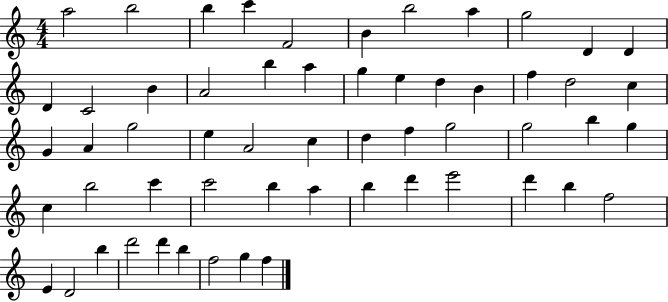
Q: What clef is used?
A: treble